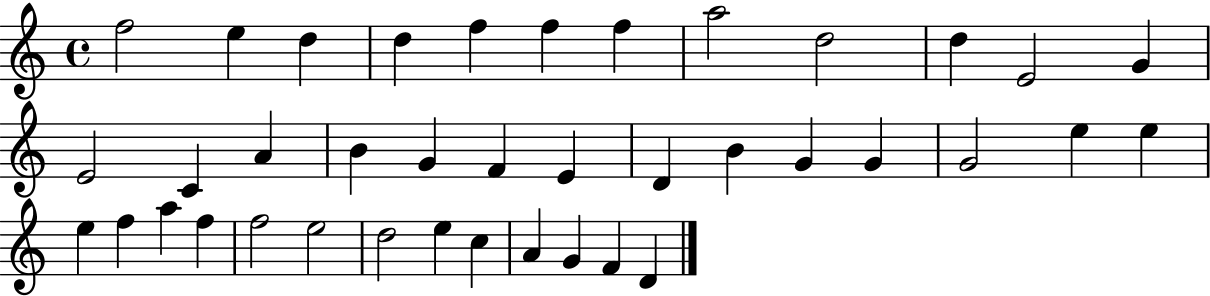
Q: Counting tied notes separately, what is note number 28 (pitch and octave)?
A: F5